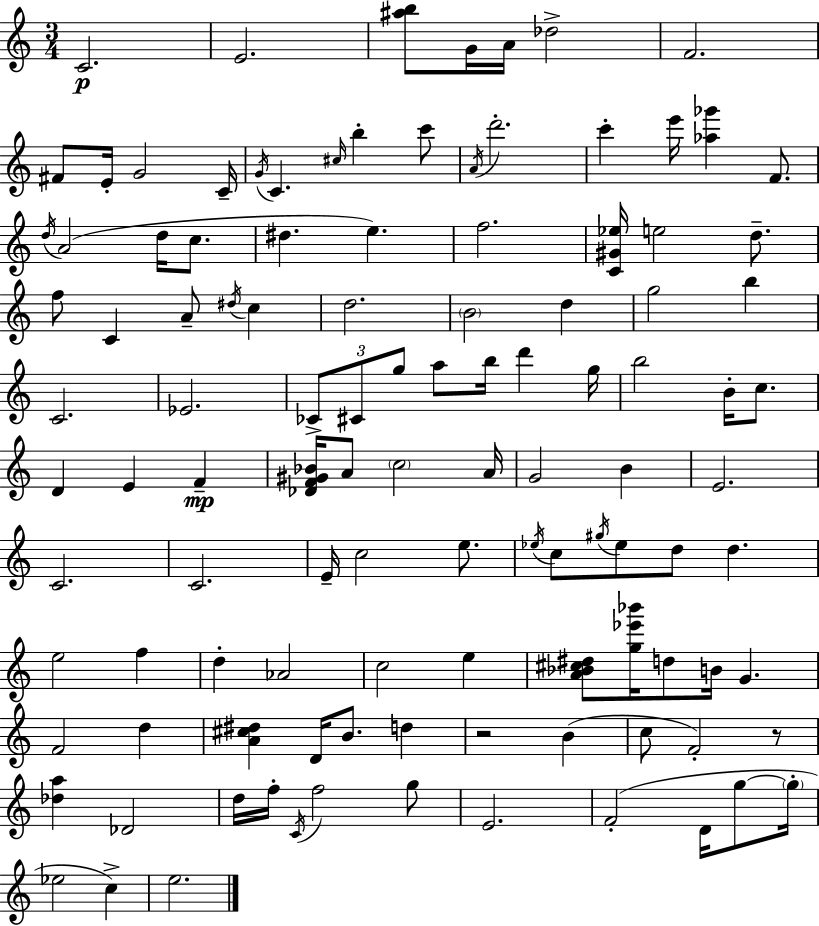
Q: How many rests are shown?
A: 2